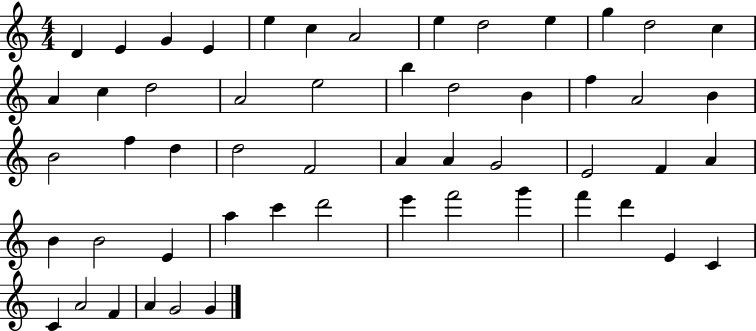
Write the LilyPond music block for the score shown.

{
  \clef treble
  \numericTimeSignature
  \time 4/4
  \key c \major
  d'4 e'4 g'4 e'4 | e''4 c''4 a'2 | e''4 d''2 e''4 | g''4 d''2 c''4 | \break a'4 c''4 d''2 | a'2 e''2 | b''4 d''2 b'4 | f''4 a'2 b'4 | \break b'2 f''4 d''4 | d''2 f'2 | a'4 a'4 g'2 | e'2 f'4 a'4 | \break b'4 b'2 e'4 | a''4 c'''4 d'''2 | e'''4 f'''2 g'''4 | f'''4 d'''4 e'4 c'4 | \break c'4 a'2 f'4 | a'4 g'2 g'4 | \bar "|."
}